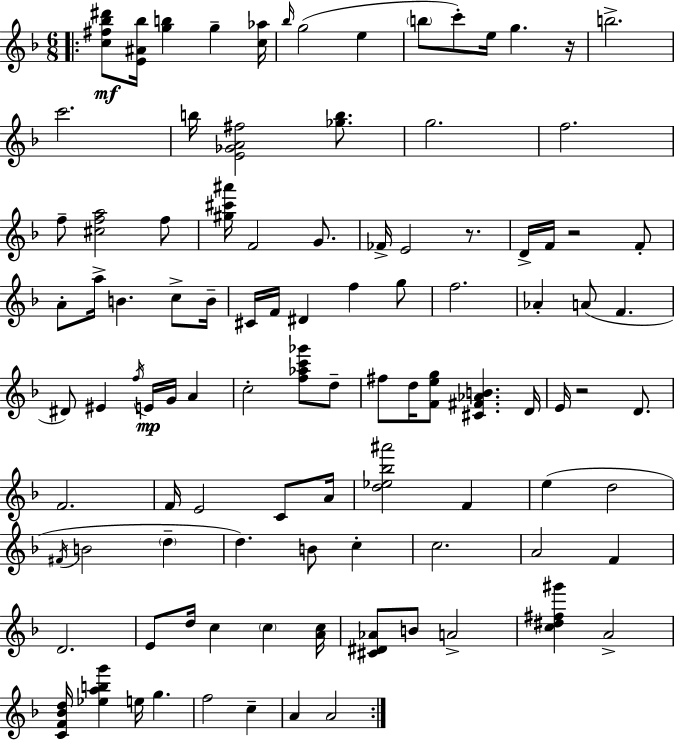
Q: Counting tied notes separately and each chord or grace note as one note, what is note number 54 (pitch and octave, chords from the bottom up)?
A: F#5